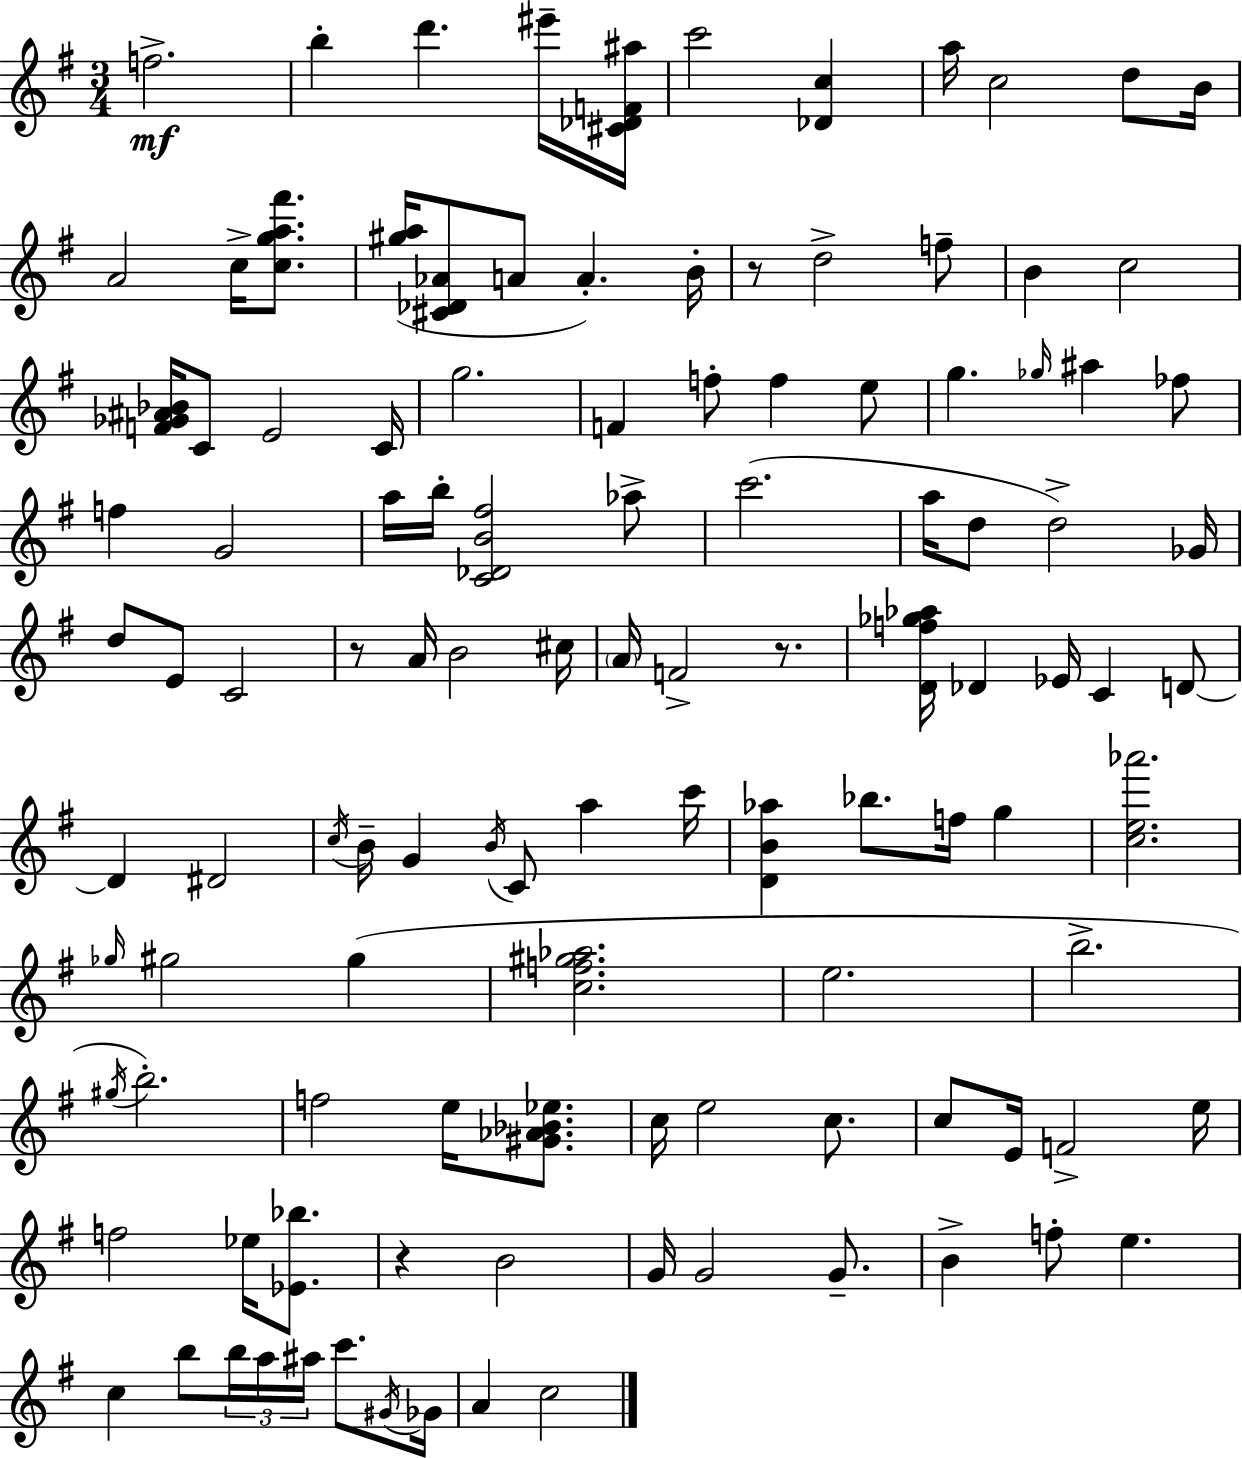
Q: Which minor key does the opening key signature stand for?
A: E minor